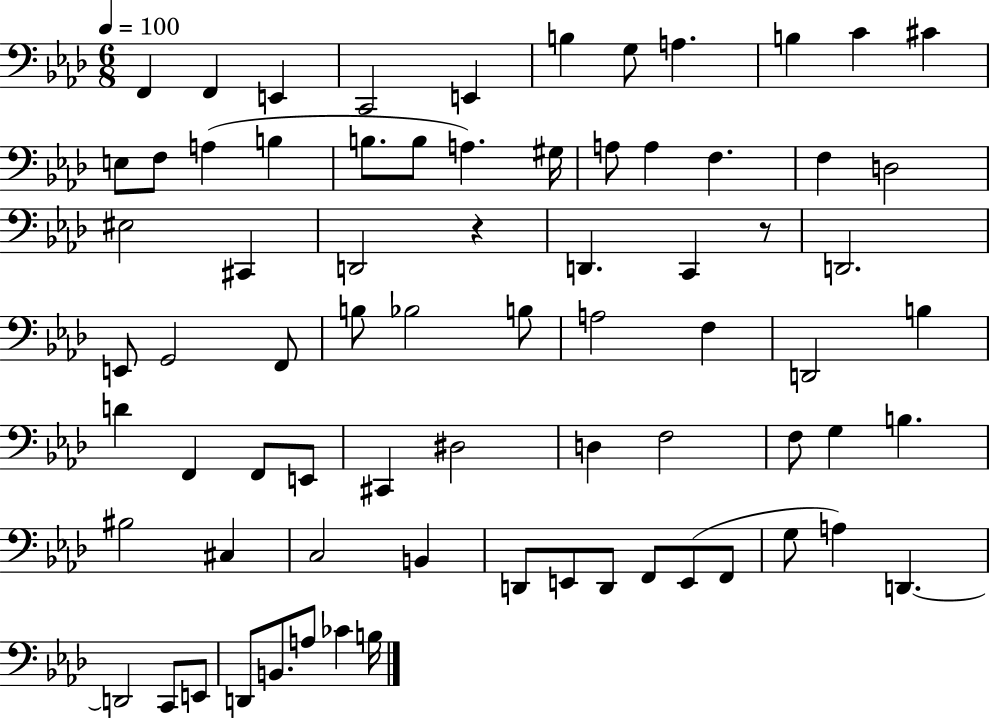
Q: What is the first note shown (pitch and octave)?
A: F2